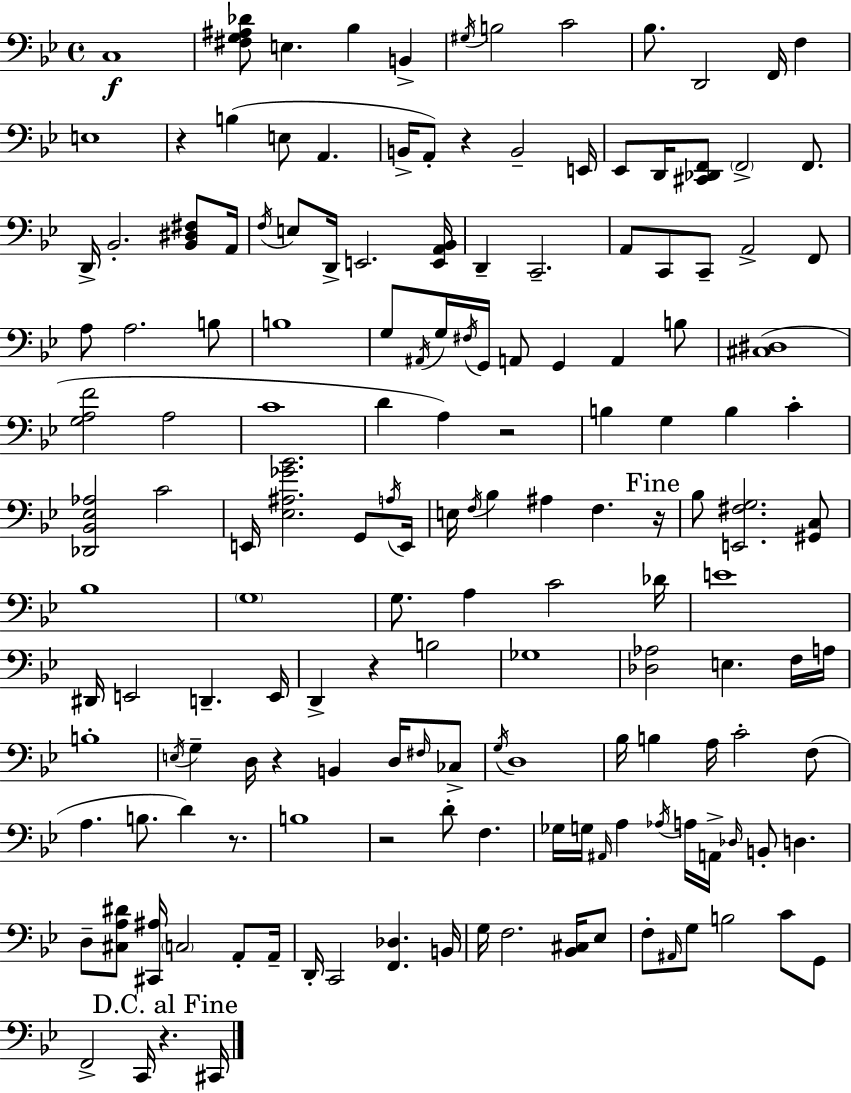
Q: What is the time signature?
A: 4/4